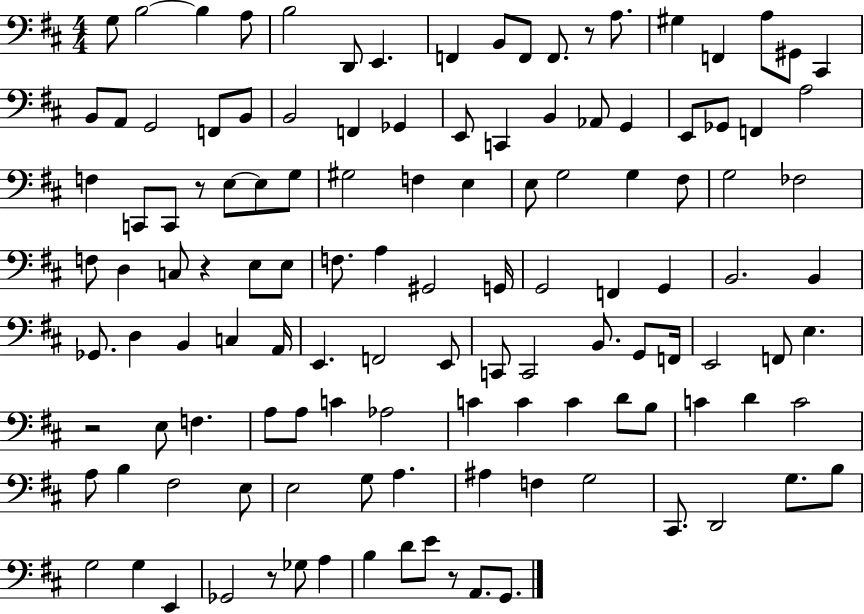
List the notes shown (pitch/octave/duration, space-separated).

G3/e B3/h B3/q A3/e B3/h D2/e E2/q. F2/q B2/e F2/e F2/e. R/e A3/e. G#3/q F2/q A3/e G#2/e C#2/q B2/e A2/e G2/h F2/e B2/e B2/h F2/q Gb2/q E2/e C2/q B2/q Ab2/e G2/q E2/e Gb2/e F2/q A3/h F3/q C2/e C2/e R/e E3/e E3/e G3/e G#3/h F3/q E3/q E3/e G3/h G3/q F#3/e G3/h Fb3/h F3/e D3/q C3/e R/q E3/e E3/e F3/e. A3/q G#2/h G2/s G2/h F2/q G2/q B2/h. B2/q Gb2/e. D3/q B2/q C3/q A2/s E2/q. F2/h E2/e C2/e C2/h B2/e. G2/e F2/s E2/h F2/e E3/q. R/h E3/e F3/q. A3/e A3/e C4/q Ab3/h C4/q C4/q C4/q D4/e B3/e C4/q D4/q C4/h A3/e B3/q F#3/h E3/e E3/h G3/e A3/q. A#3/q F3/q G3/h C#2/e. D2/h G3/e. B3/e G3/h G3/q E2/q Gb2/h R/e Gb3/e A3/q B3/q D4/e E4/e R/e A2/e. G2/e.